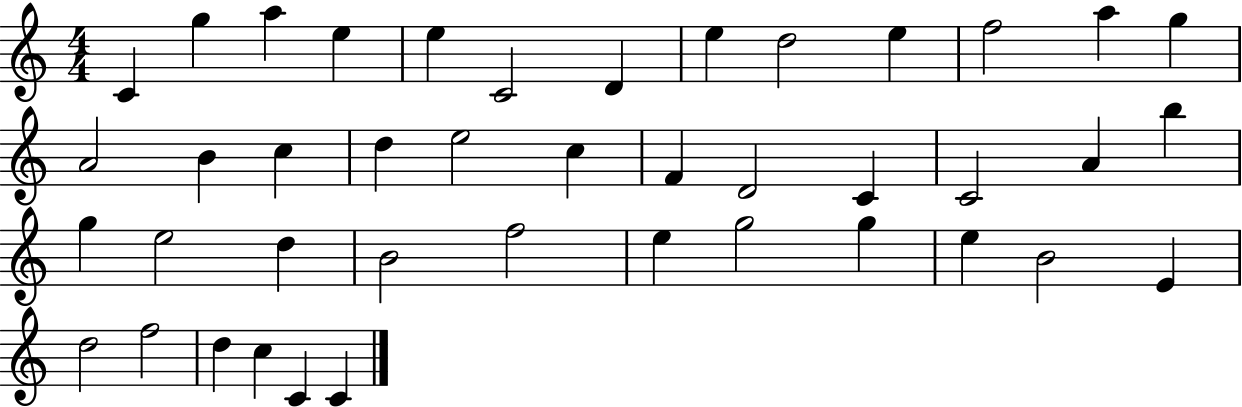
X:1
T:
M:4/4
L:1/8
K:C
C2 g2 a2 e2 | e2 C4 D2 | e2 d4 e2 | f4 a2 g2 |
A4 B2 c2 | d2 e4 c2 | F2 D4 C2 | C4 A2 b2 |
g2 e4 d2 | B4 f4 | e2 g4 g2 | e2 B4 E2 |
d4 f4 | d2 c2 C2 C2 |]